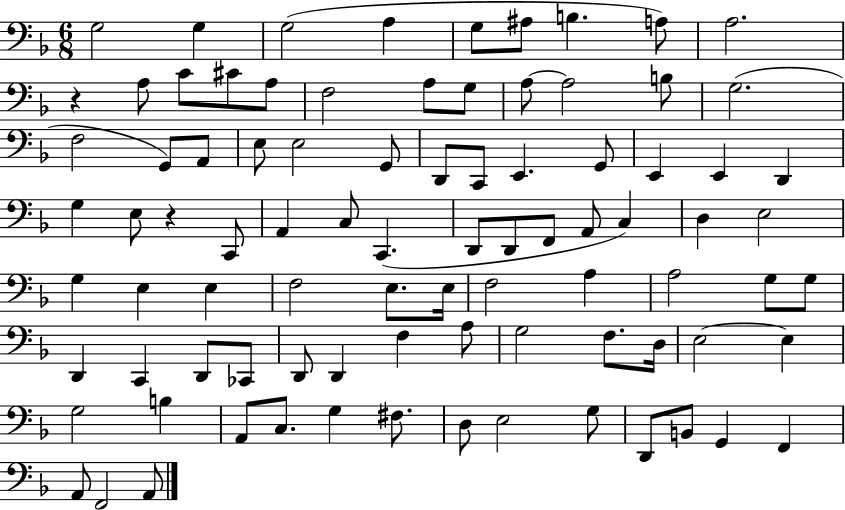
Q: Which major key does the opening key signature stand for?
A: F major